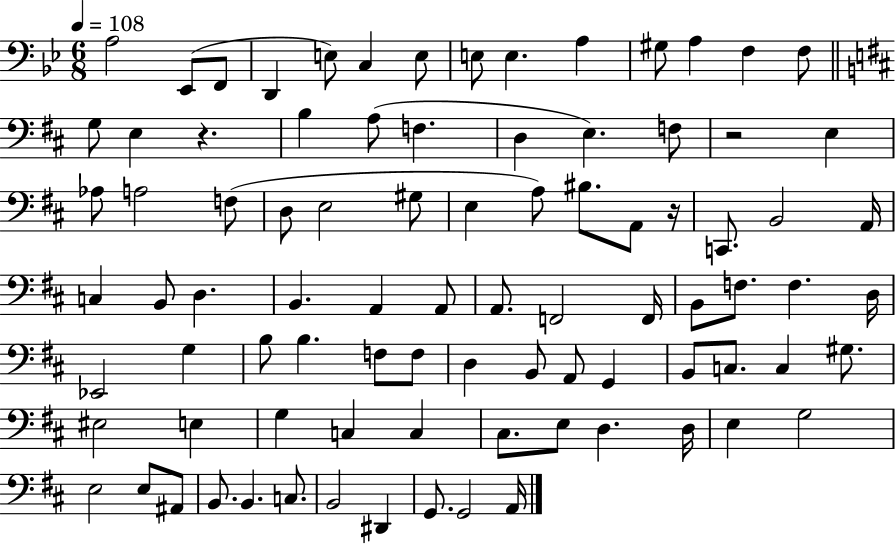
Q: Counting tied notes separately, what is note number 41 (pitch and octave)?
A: A2